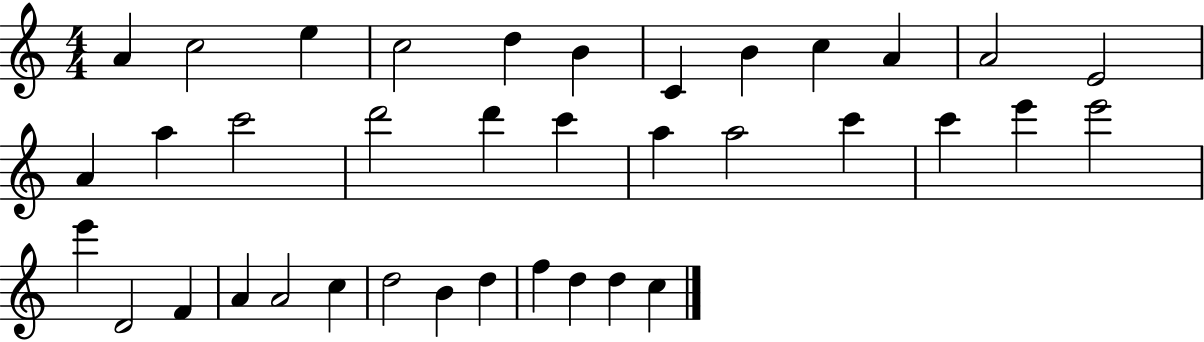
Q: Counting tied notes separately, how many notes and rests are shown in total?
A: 37